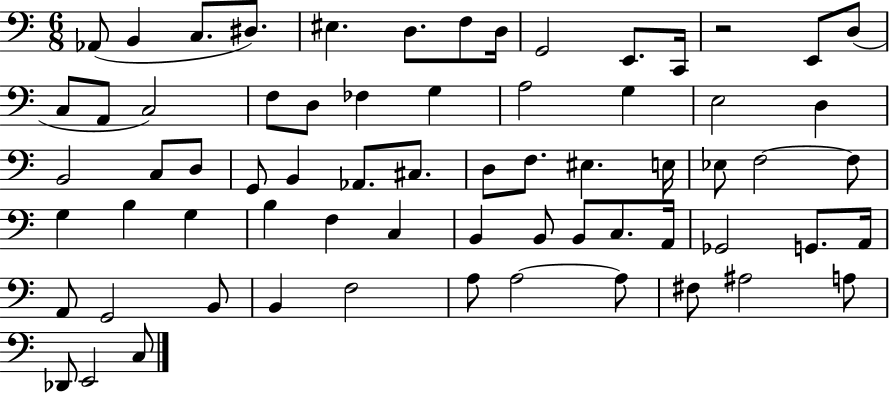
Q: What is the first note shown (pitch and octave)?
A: Ab2